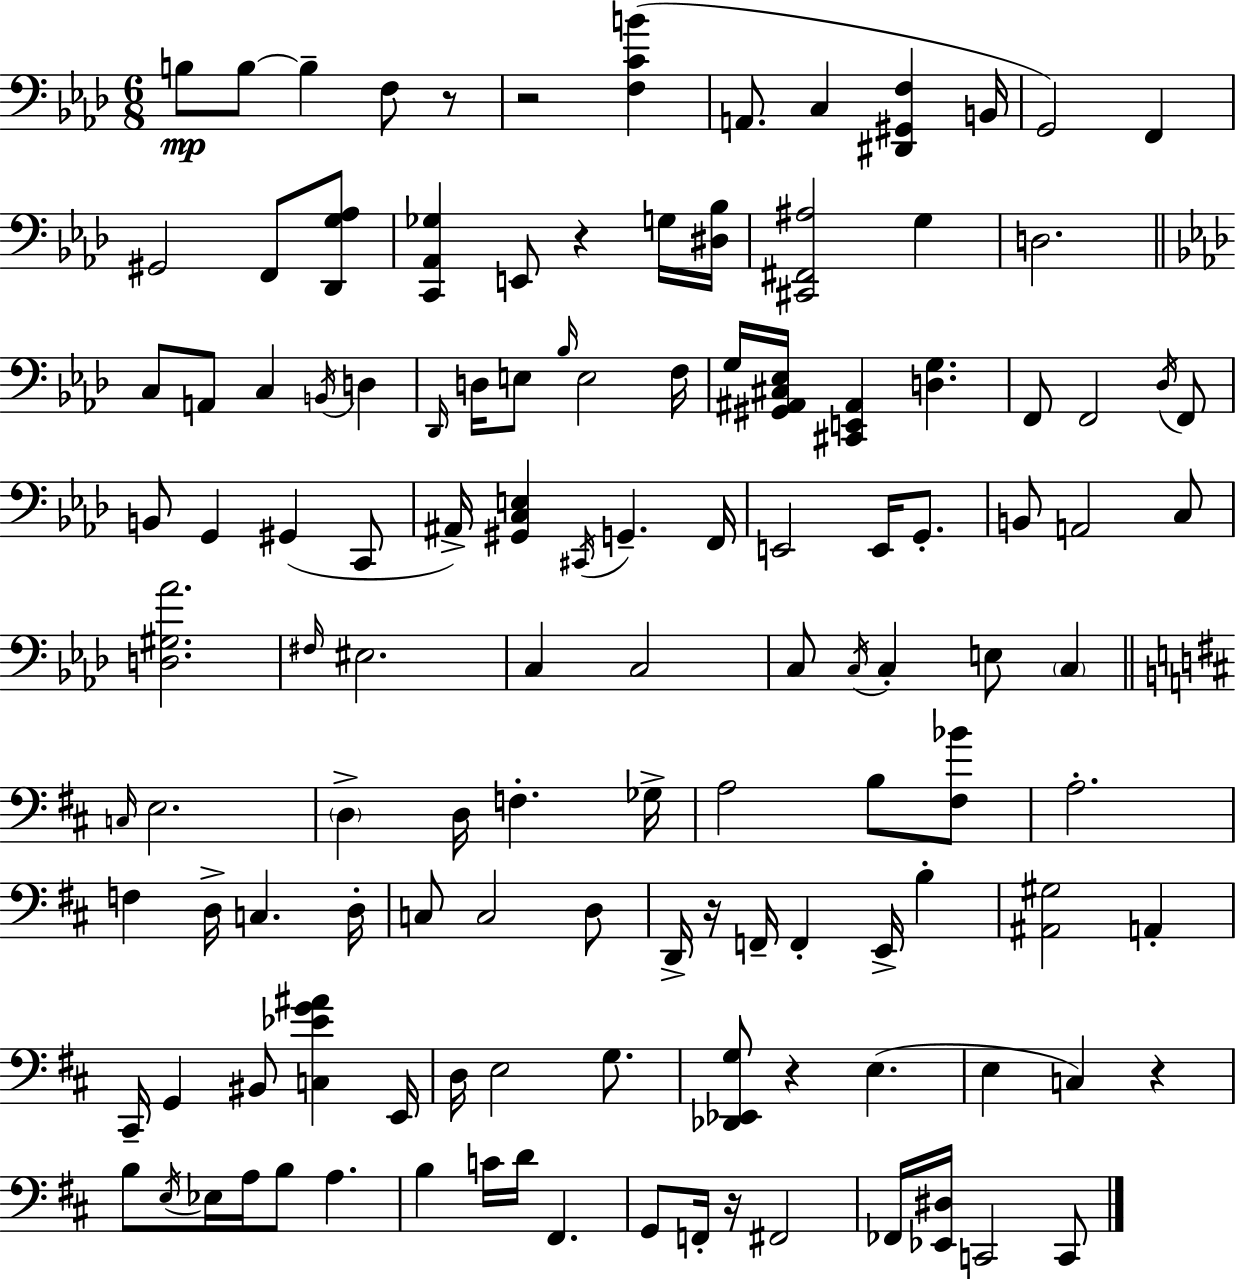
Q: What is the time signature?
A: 6/8